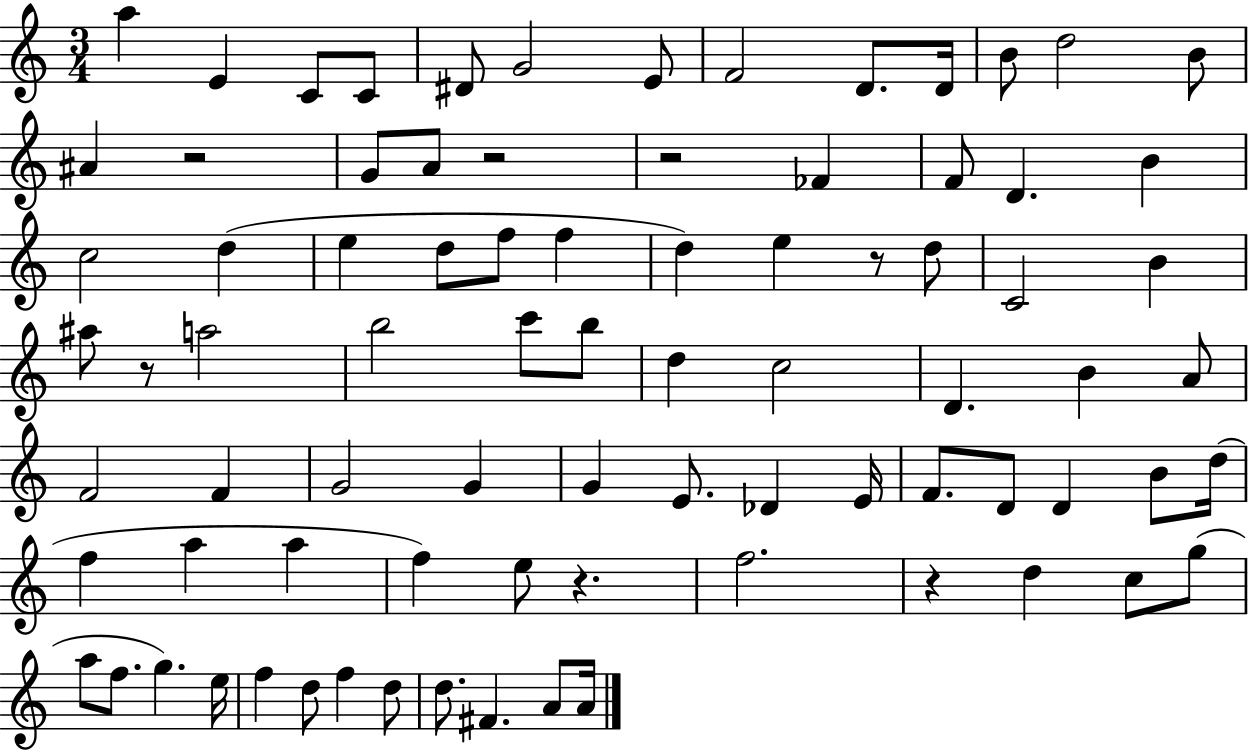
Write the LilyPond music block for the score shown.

{
  \clef treble
  \numericTimeSignature
  \time 3/4
  \key c \major
  a''4 e'4 c'8 c'8 | dis'8 g'2 e'8 | f'2 d'8. d'16 | b'8 d''2 b'8 | \break ais'4 r2 | g'8 a'8 r2 | r2 fes'4 | f'8 d'4. b'4 | \break c''2 d''4( | e''4 d''8 f''8 f''4 | d''4) e''4 r8 d''8 | c'2 b'4 | \break ais''8 r8 a''2 | b''2 c'''8 b''8 | d''4 c''2 | d'4. b'4 a'8 | \break f'2 f'4 | g'2 g'4 | g'4 e'8. des'4 e'16 | f'8. d'8 d'4 b'8 d''16( | \break f''4 a''4 a''4 | f''4) e''8 r4. | f''2. | r4 d''4 c''8 g''8( | \break a''8 f''8. g''4.) e''16 | f''4 d''8 f''4 d''8 | d''8. fis'4. a'8 a'16 | \bar "|."
}